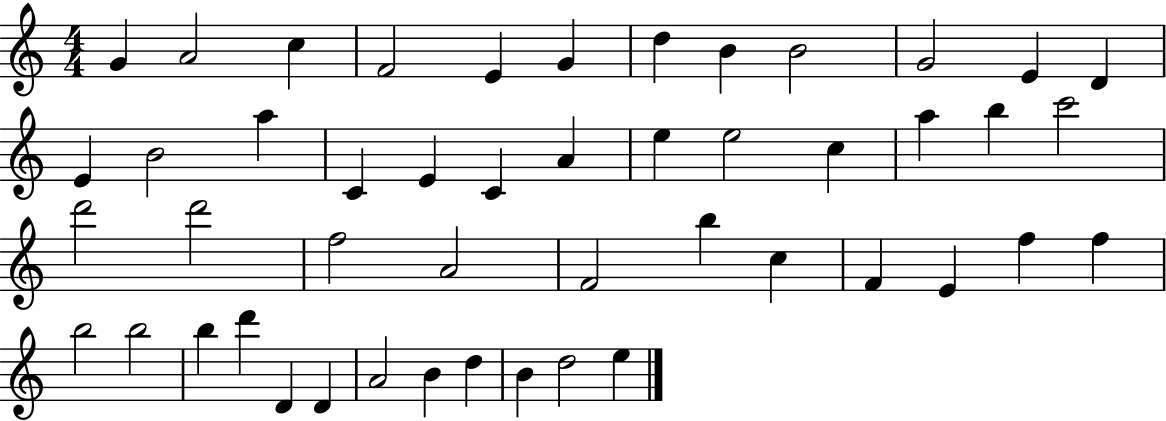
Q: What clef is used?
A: treble